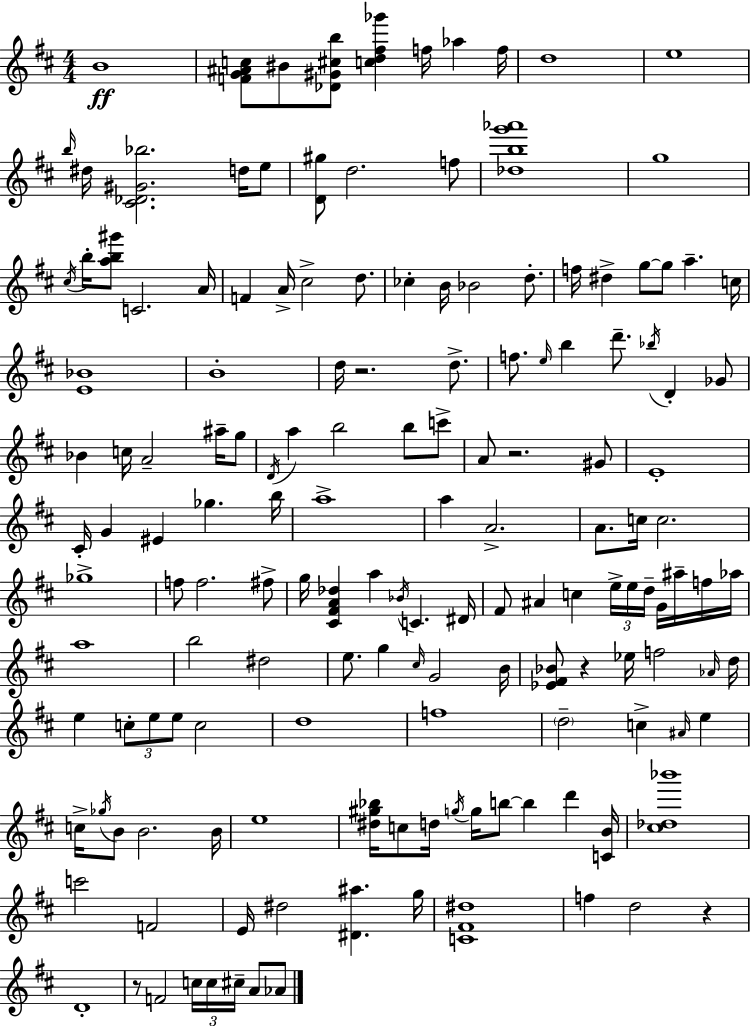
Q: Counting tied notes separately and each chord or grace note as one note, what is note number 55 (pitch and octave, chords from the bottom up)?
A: G5